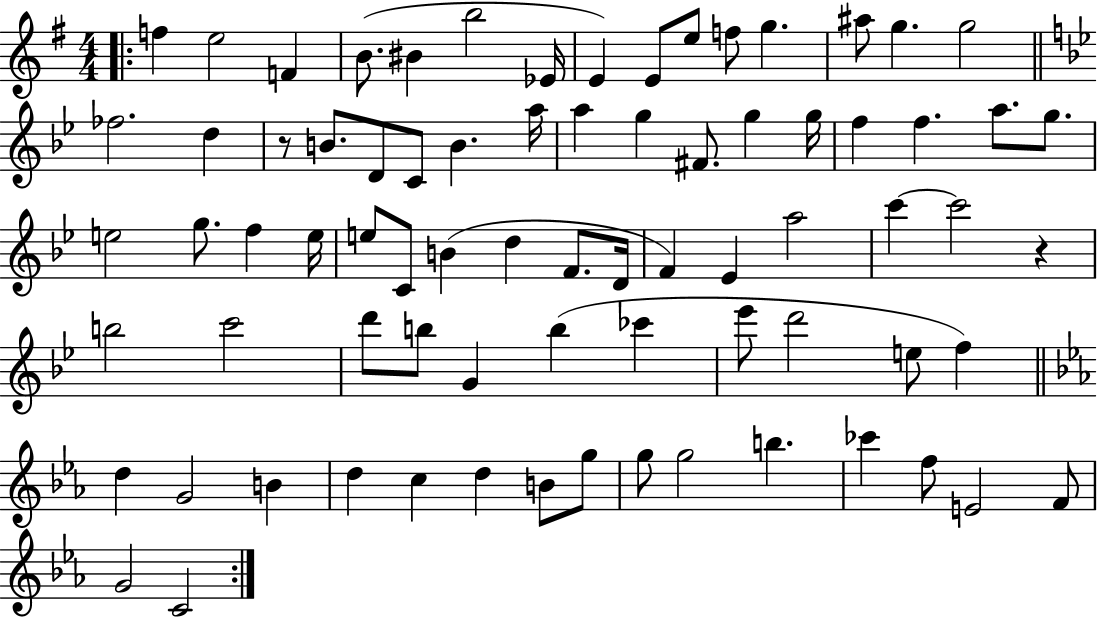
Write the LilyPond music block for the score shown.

{
  \clef treble
  \numericTimeSignature
  \time 4/4
  \key g \major
  \repeat volta 2 { \bar ".|:" f''4 e''2 f'4 | b'8.( bis'4 b''2 ees'16 | e'4) e'8 e''8 f''8 g''4. | ais''8 g''4. g''2 | \break \bar "||" \break \key bes \major fes''2. d''4 | r8 b'8. d'8 c'8 b'4. a''16 | a''4 g''4 fis'8. g''4 g''16 | f''4 f''4. a''8. g''8. | \break e''2 g''8. f''4 e''16 | e''8 c'8 b'4( d''4 f'8. d'16 | f'4) ees'4 a''2 | c'''4~ c'''2 r4 | \break b''2 c'''2 | d'''8 b''8 g'4 b''4( ces'''4 | ees'''8 d'''2 e''8 f''4) | \bar "||" \break \key ees \major d''4 g'2 b'4 | d''4 c''4 d''4 b'8 g''8 | g''8 g''2 b''4. | ces'''4 f''8 e'2 f'8 | \break g'2 c'2 | }
}